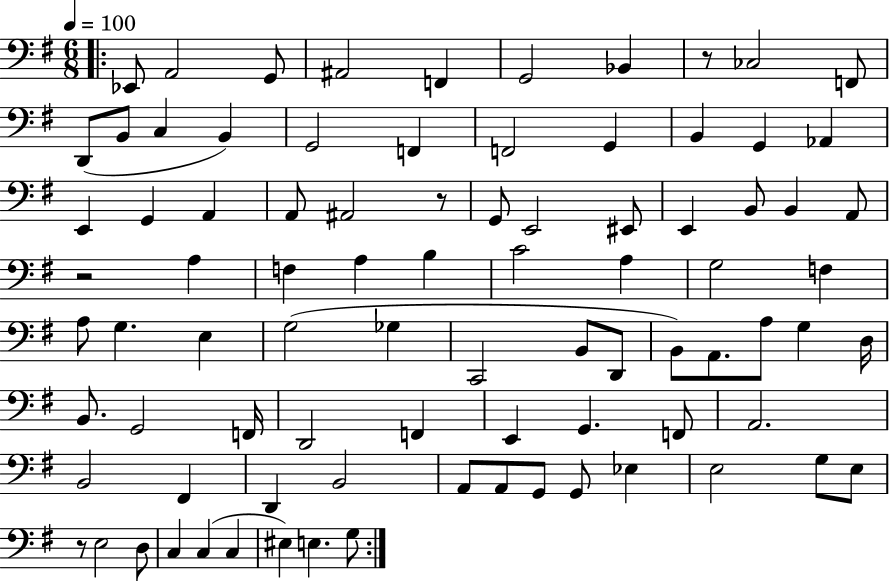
Eb2/e A2/h G2/e A#2/h F2/q G2/h Bb2/q R/e Cb3/h F2/e D2/e B2/e C3/q B2/q G2/h F2/q F2/h G2/q B2/q G2/q Ab2/q E2/q G2/q A2/q A2/e A#2/h R/e G2/e E2/h E#2/e E2/q B2/e B2/q A2/e R/h A3/q F3/q A3/q B3/q C4/h A3/q G3/h F3/q A3/e G3/q. E3/q G3/h Gb3/q C2/h B2/e D2/e B2/e A2/e. A3/e G3/q D3/s B2/e. G2/h F2/s D2/h F2/q E2/q G2/q. F2/e A2/h. B2/h F#2/q D2/q B2/h A2/e A2/e G2/e G2/e Eb3/q E3/h G3/e E3/e R/e E3/h D3/e C3/q C3/q C3/q E#3/q E3/q. G3/e